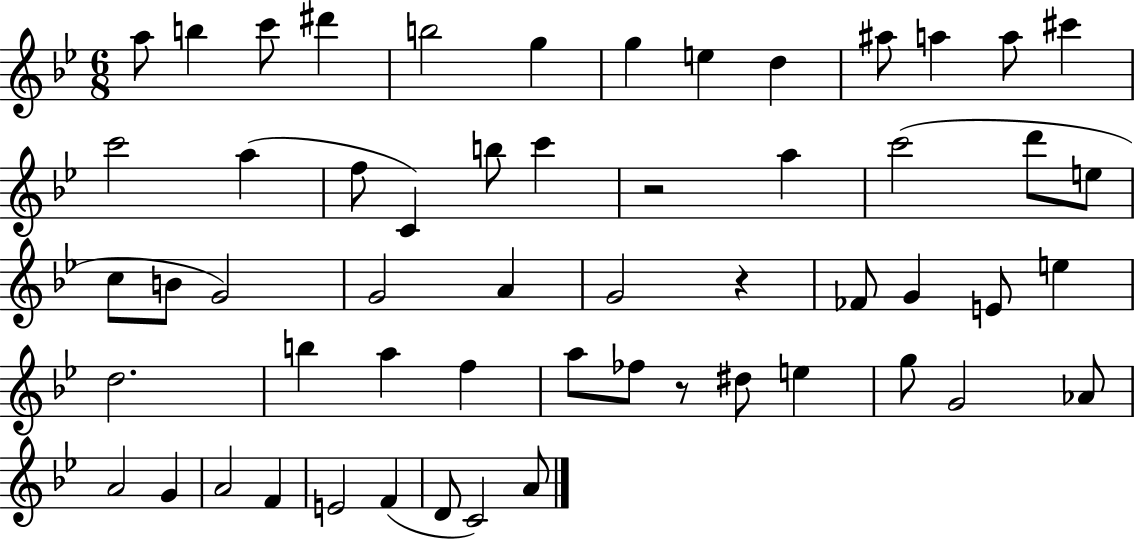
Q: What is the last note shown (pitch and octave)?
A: A4